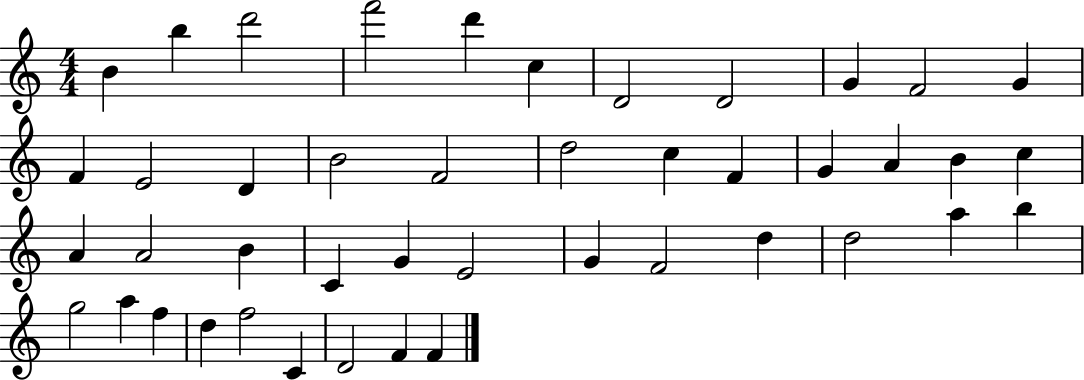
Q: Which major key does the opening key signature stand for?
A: C major